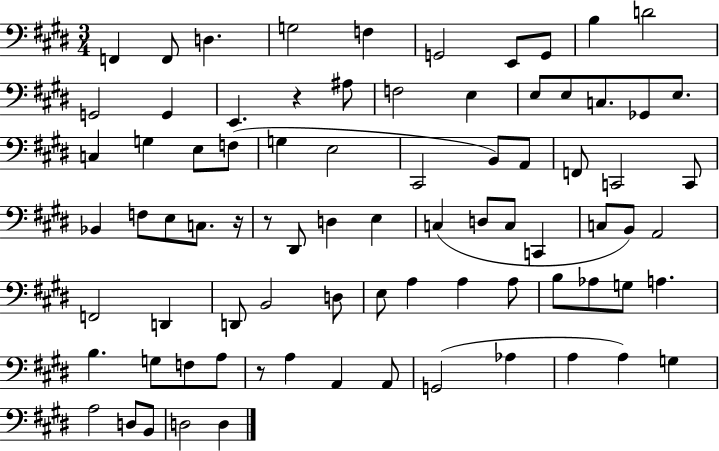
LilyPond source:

{
  \clef bass
  \numericTimeSignature
  \time 3/4
  \key e \major
  f,4 f,8 d4. | g2 f4 | g,2 e,8 g,8 | b4 d'2 | \break g,2 g,4 | e,4. r4 ais8 | f2 e4 | e8 e8 c8. ges,8 e8. | \break c4 g4 e8 f8( | g4 e2 | cis,2 b,8) a,8 | f,8 c,2 c,8 | \break bes,4 f8 e8 c8. r16 | r8 dis,8 d4 e4 | c4( d8 c8 c,4 | c8 b,8) a,2 | \break f,2 d,4 | d,8 b,2 d8 | e8 a4 a4 a8 | b8 aes8 g8 a4. | \break b4. g8 f8 a8 | r8 a4 a,4 a,8 | g,2( aes4 | a4 a4) g4 | \break a2 d8 b,8 | d2 d4 | \bar "|."
}